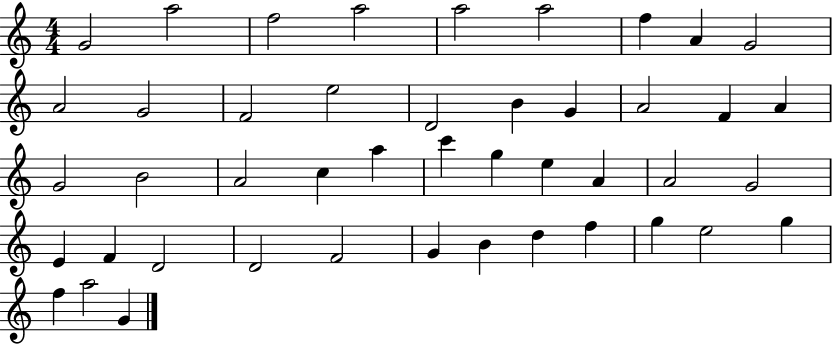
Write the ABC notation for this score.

X:1
T:
M:4/4
L:1/8
K:C
G4 a4 | f4 a4 | a4 a4 | f2 A2 G4 |
A4 G4 | F4 e4 | D4 B2 G2 | A4 F2 A2 |
G4 B4 | A4 c2 a2 | c'2 g2 e2 A2 | A4 G4 |
E2 F2 D4 | D4 F4 | G2 B2 d2 f2 | g2 e4 g2 |
f2 a4 G2 |]